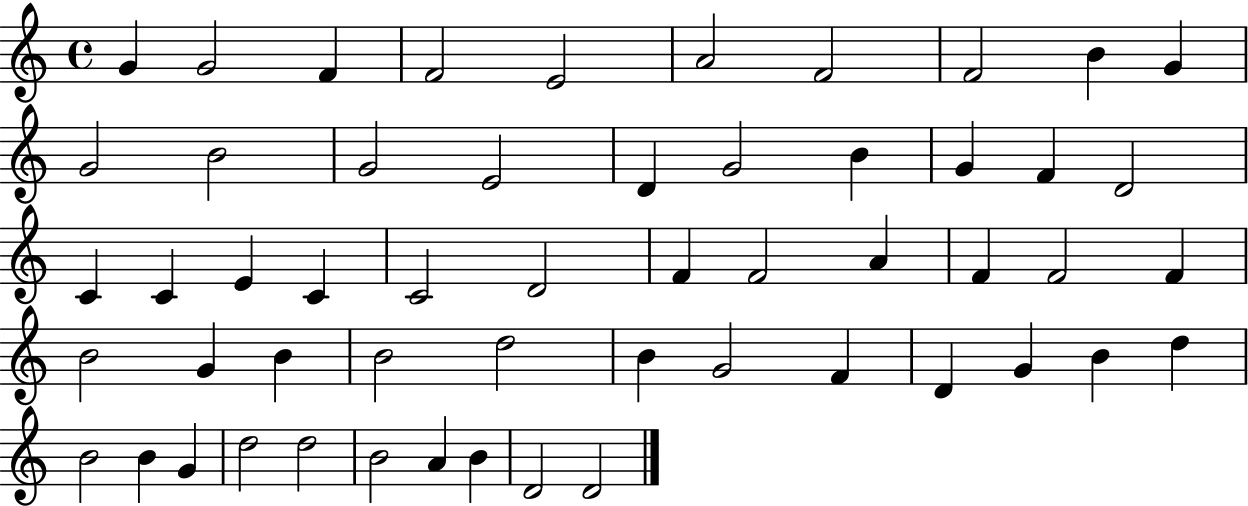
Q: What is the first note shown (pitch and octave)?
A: G4